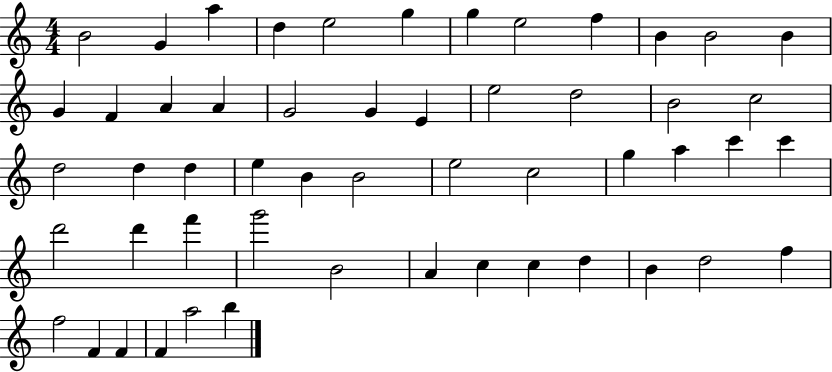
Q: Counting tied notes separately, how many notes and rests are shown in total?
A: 53